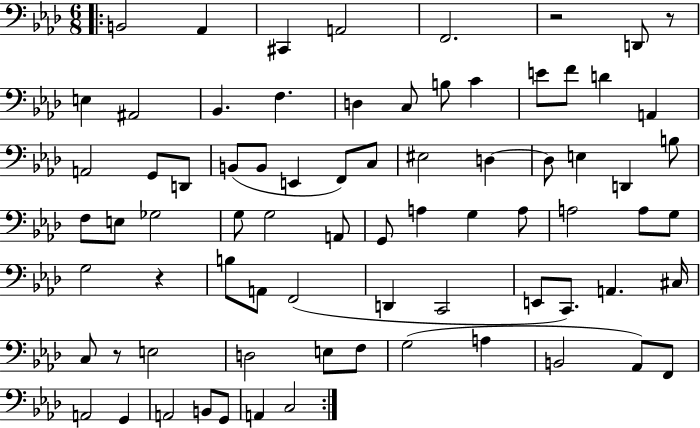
B2/h Ab2/q C#2/q A2/h F2/h. R/h D2/e R/e E3/q A#2/h Bb2/q. F3/q. D3/q C3/e B3/e C4/q E4/e F4/e D4/q A2/q A2/h G2/e D2/e B2/e B2/e E2/q F2/e C3/e E#3/h D3/q D3/e E3/q D2/q B3/e F3/e E3/e Gb3/h G3/e G3/h A2/e G2/e A3/q G3/q A3/e A3/h A3/e G3/e G3/h R/q B3/e A2/e F2/h D2/q C2/h E2/e C2/e. A2/q. C#3/s C3/e R/e E3/h D3/h E3/e F3/e G3/h A3/q B2/h Ab2/e F2/e A2/h G2/q A2/h B2/e G2/e A2/q C3/h